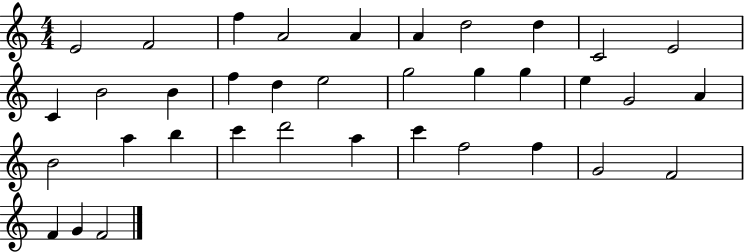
E4/h F4/h F5/q A4/h A4/q A4/q D5/h D5/q C4/h E4/h C4/q B4/h B4/q F5/q D5/q E5/h G5/h G5/q G5/q E5/q G4/h A4/q B4/h A5/q B5/q C6/q D6/h A5/q C6/q F5/h F5/q G4/h F4/h F4/q G4/q F4/h